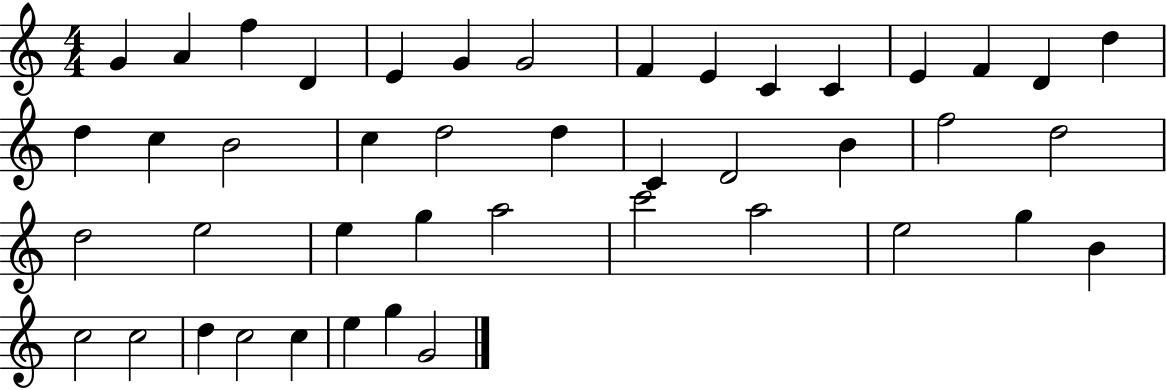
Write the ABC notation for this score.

X:1
T:
M:4/4
L:1/8
K:C
G2 A2 f2 D2 | E2 G2 G4 | F2 E2 C2 C2 | E2 F2 D2 d2 |
d2 c2 B4 | c2 d4 d2 | C2 D4 B2 | f4 d4 |
d4 e4 | e2 g2 a4 | c'4 a4 | e4 g2 B2 |
c4 c4 | d2 c4 c2 | e2 g2 G4 |]